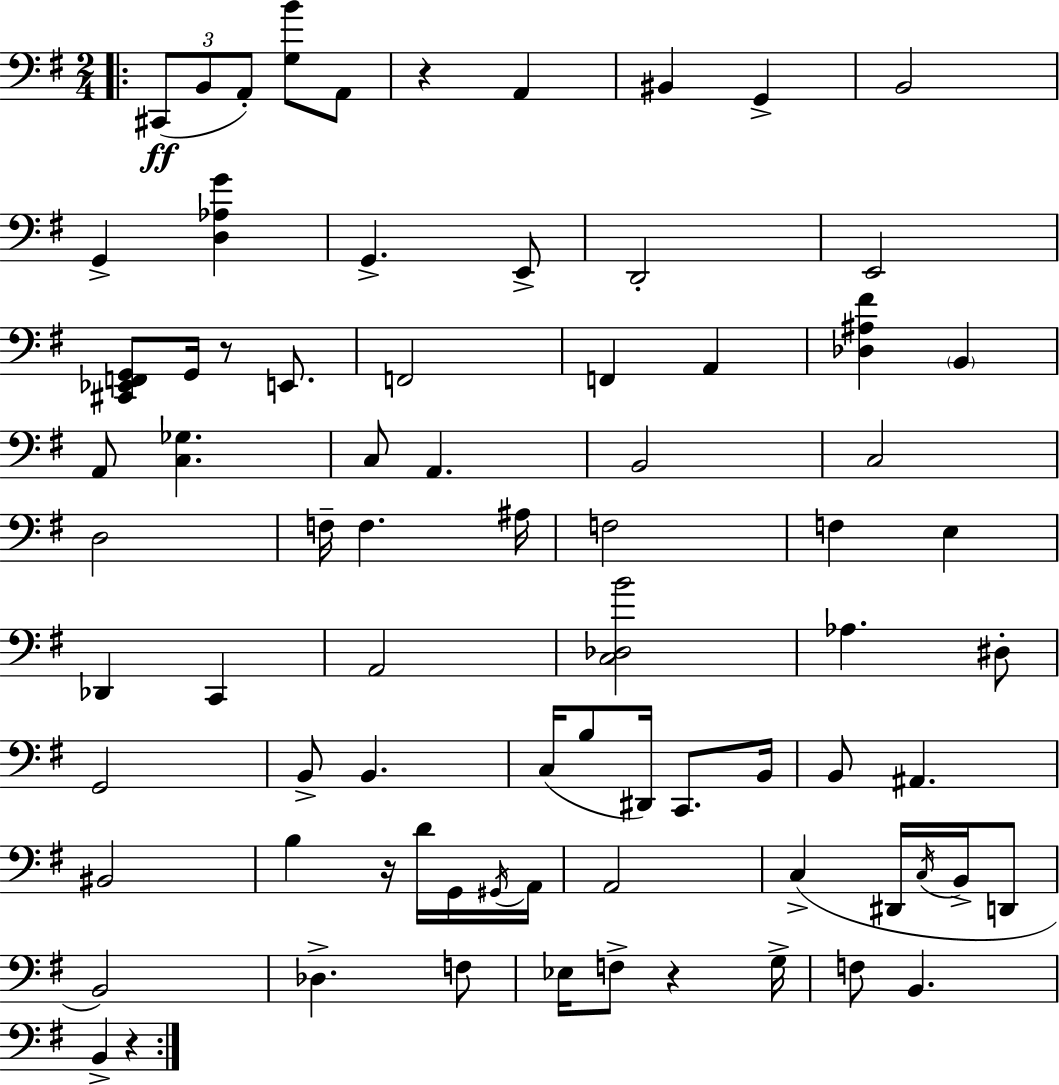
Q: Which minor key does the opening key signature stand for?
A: E minor